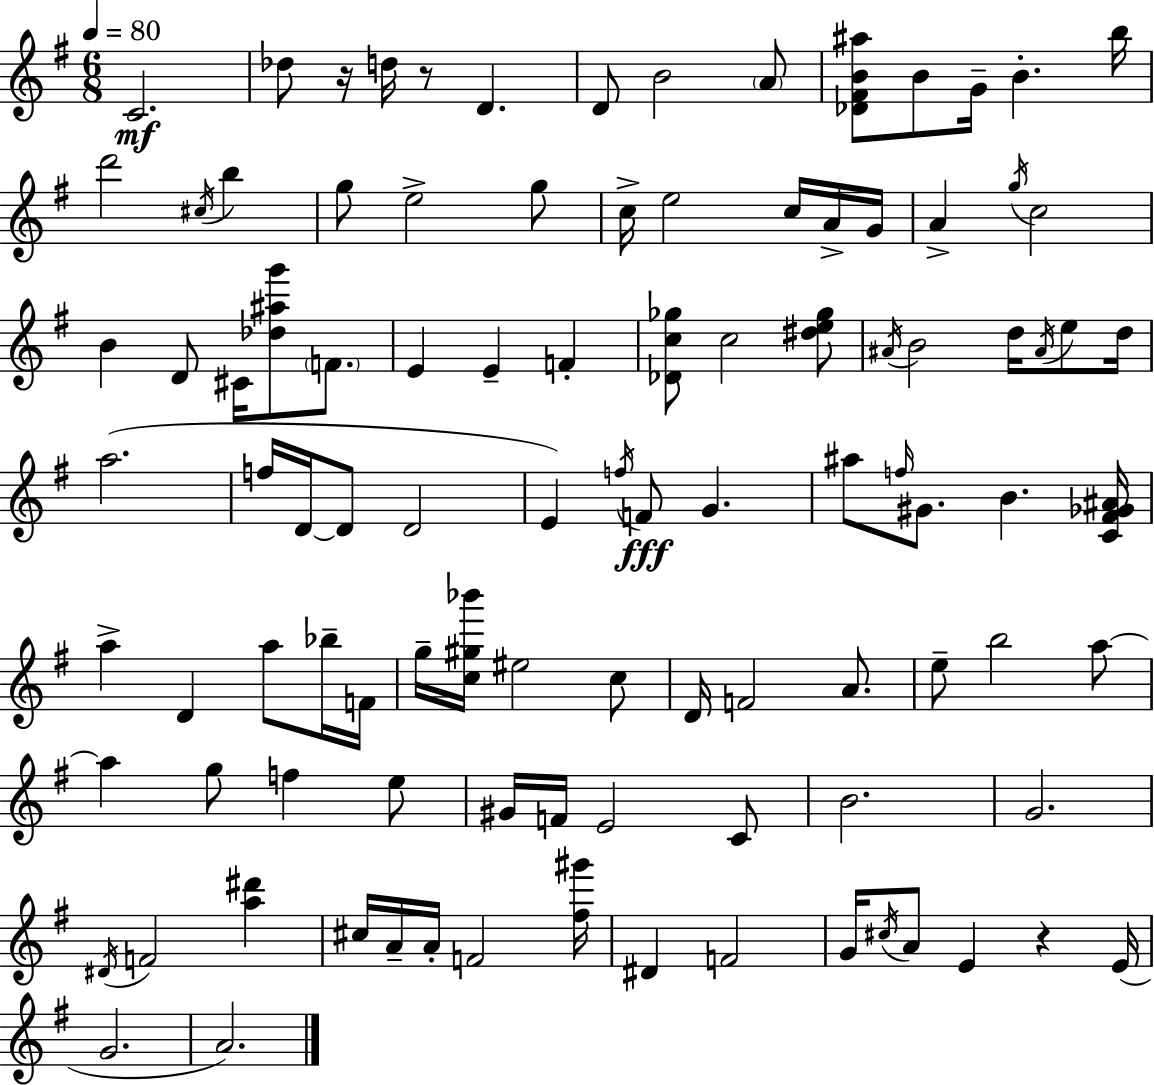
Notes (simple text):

C4/h. Db5/e R/s D5/s R/e D4/q. D4/e B4/h A4/e [Db4,F#4,B4,A#5]/e B4/e G4/s B4/q. B5/s D6/h {C#5/s} B5/q G5/e E5/h G5/e C5/s E5/h C5/s A4/s G4/s A4/q {G5/s} C5/h B4/q D4/e C#4/s [Db5,A#5,G6]/e F4/e. E4/q E4/q F4/q [Db4,C5,Gb5]/e C5/h [D#5,E5,Gb5]/e {A#4/s} B4/h D5/s {A#4/s} E5/e D5/s A5/h. F5/s D4/s D4/e D4/h E4/q {F5/s} F4/e G4/q. A#5/e {F5/s} G#4/e. B4/q. [C4,F#4,Gb4,A#4]/s A5/q D4/q A5/e Bb5/s F4/s G5/s [C5,G#5,Bb6]/s E#5/h C5/e D4/s F4/h A4/e. E5/e B5/h A5/e A5/q G5/e F5/q E5/e G#4/s F4/s E4/h C4/e B4/h. G4/h. {D#4/s} F4/h [A5,D#6]/q C#5/s A4/s A4/s F4/h [F#5,G#6]/s D#4/q F4/h G4/s {C#5/s} A4/e E4/q R/q E4/s G4/h. A4/h.